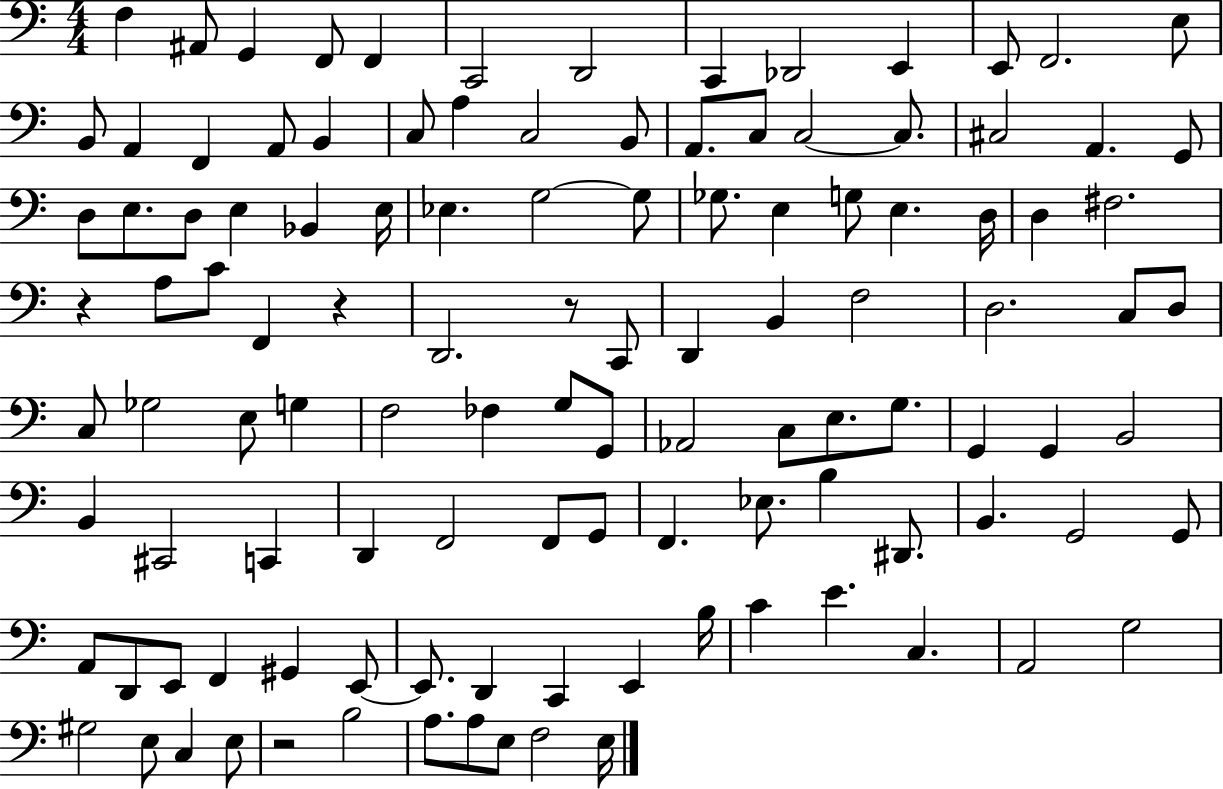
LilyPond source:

{
  \clef bass
  \numericTimeSignature
  \time 4/4
  \key c \major
  f4 ais,8 g,4 f,8 f,4 | c,2 d,2 | c,4 des,2 e,4 | e,8 f,2. e8 | \break b,8 a,4 f,4 a,8 b,4 | c8 a4 c2 b,8 | a,8. c8 c2~ c8. | cis2 a,4. g,8 | \break d8 e8. d8 e4 bes,4 e16 | ees4. g2~ g8 | ges8. e4 g8 e4. d16 | d4 fis2. | \break r4 a8 c'8 f,4 r4 | d,2. r8 c,8 | d,4 b,4 f2 | d2. c8 d8 | \break c8 ges2 e8 g4 | f2 fes4 g8 g,8 | aes,2 c8 e8. g8. | g,4 g,4 b,2 | \break b,4 cis,2 c,4 | d,4 f,2 f,8 g,8 | f,4. ees8. b4 dis,8. | b,4. g,2 g,8 | \break a,8 d,8 e,8 f,4 gis,4 e,8~ | e,8. d,4 c,4 e,4 b16 | c'4 e'4. c4. | a,2 g2 | \break gis2 e8 c4 e8 | r2 b2 | a8. a8 e8 f2 e16 | \bar "|."
}